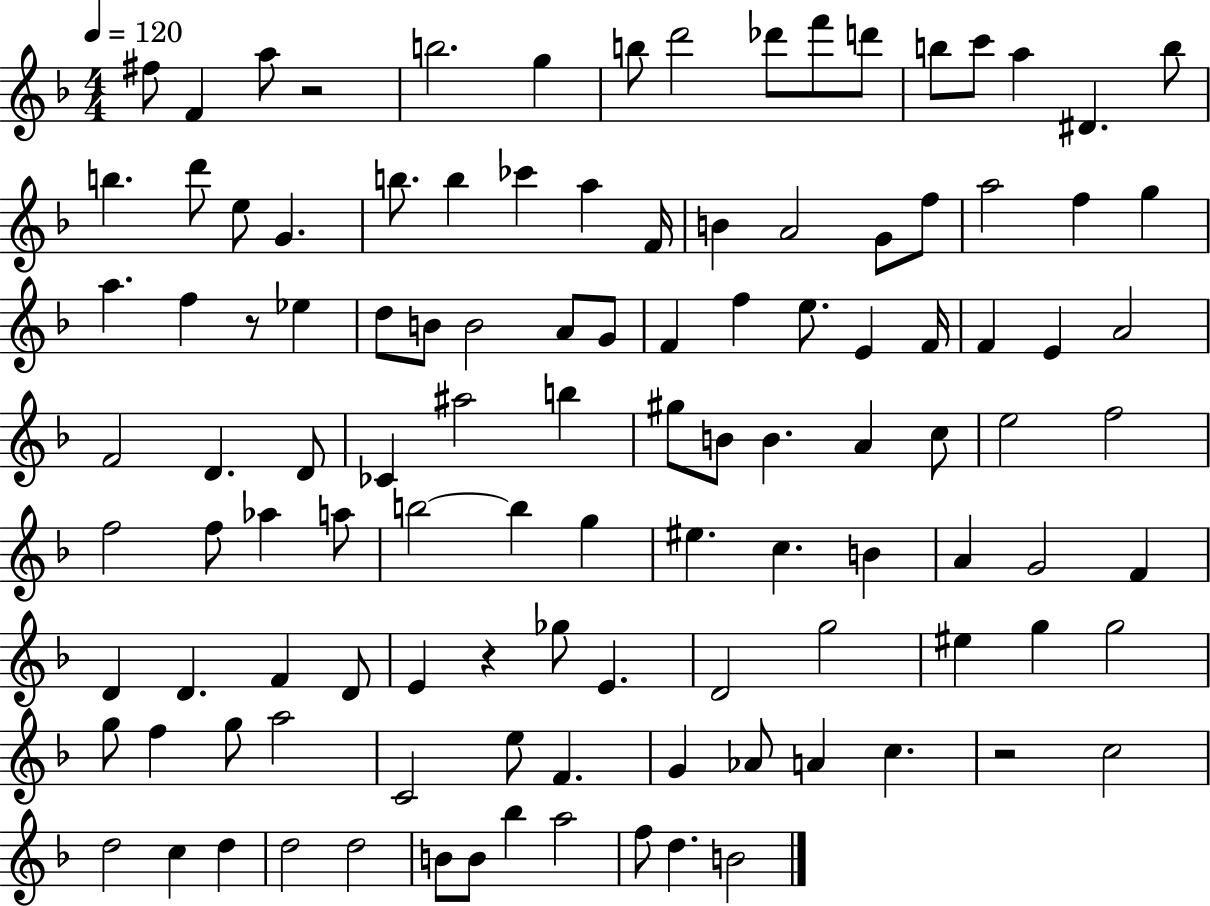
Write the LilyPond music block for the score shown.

{
  \clef treble
  \numericTimeSignature
  \time 4/4
  \key f \major
  \tempo 4 = 120
  fis''8 f'4 a''8 r2 | b''2. g''4 | b''8 d'''2 des'''8 f'''8 d'''8 | b''8 c'''8 a''4 dis'4. b''8 | \break b''4. d'''8 e''8 g'4. | b''8. b''4 ces'''4 a''4 f'16 | b'4 a'2 g'8 f''8 | a''2 f''4 g''4 | \break a''4. f''4 r8 ees''4 | d''8 b'8 b'2 a'8 g'8 | f'4 f''4 e''8. e'4 f'16 | f'4 e'4 a'2 | \break f'2 d'4. d'8 | ces'4 ais''2 b''4 | gis''8 b'8 b'4. a'4 c''8 | e''2 f''2 | \break f''2 f''8 aes''4 a''8 | b''2~ b''4 g''4 | eis''4. c''4. b'4 | a'4 g'2 f'4 | \break d'4 d'4. f'4 d'8 | e'4 r4 ges''8 e'4. | d'2 g''2 | eis''4 g''4 g''2 | \break g''8 f''4 g''8 a''2 | c'2 e''8 f'4. | g'4 aes'8 a'4 c''4. | r2 c''2 | \break d''2 c''4 d''4 | d''2 d''2 | b'8 b'8 bes''4 a''2 | f''8 d''4. b'2 | \break \bar "|."
}